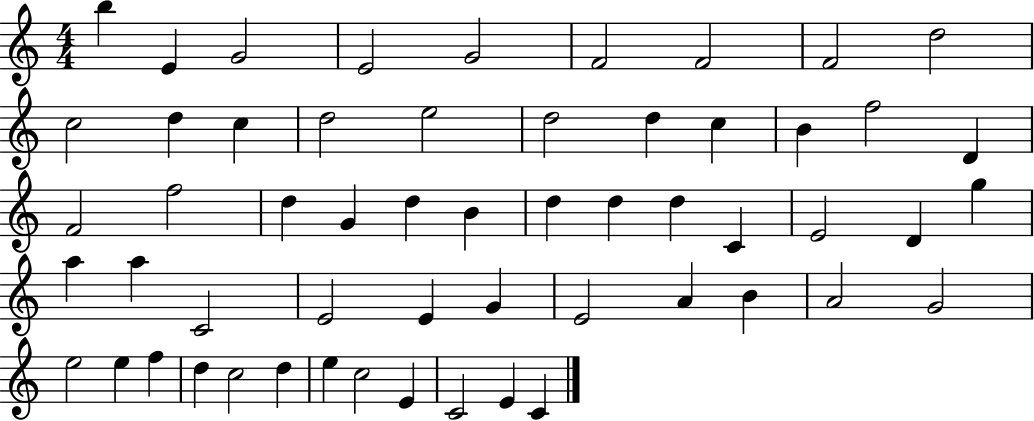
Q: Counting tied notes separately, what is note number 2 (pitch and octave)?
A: E4